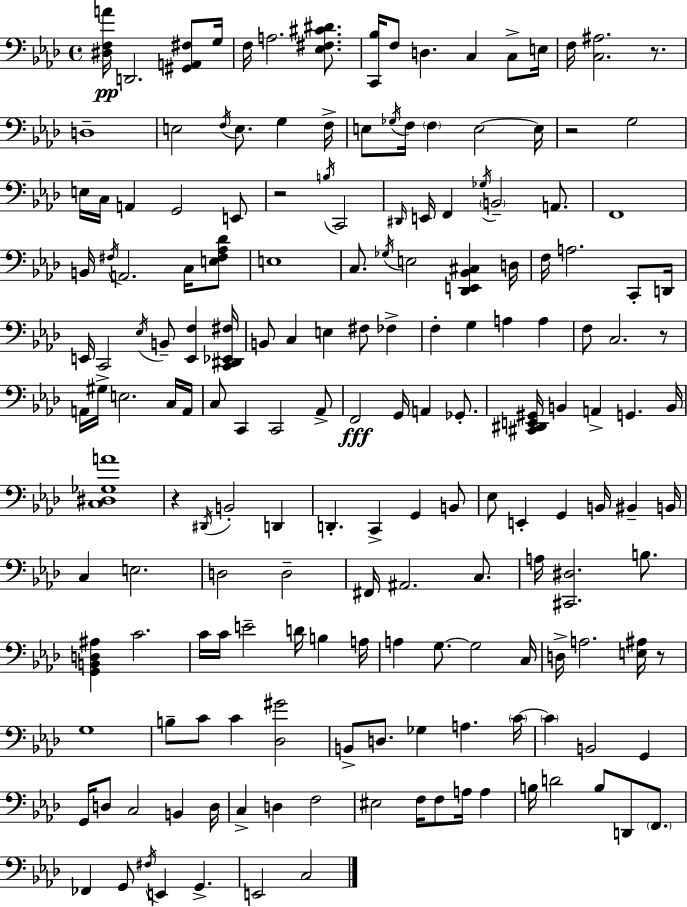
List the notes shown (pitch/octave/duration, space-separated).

[D#3,F3,A4]/s D2/h. [G#2,A2,F#3]/e G3/s F3/s A3/h. [Eb3,F#3,C#4,D#4]/e. [C2,Bb3]/s F3/e D3/q. C3/q C3/e E3/s F3/s [C3,A#3]/h. R/e. D3/w E3/h {F3/s} E3/e. G3/q F3/s E3/e {Gb3/s} F3/s F3/q E3/h E3/s R/h G3/h E3/s C3/s A2/q G2/h E2/e R/h {B3/s} C2/h {D#2/s} E2/s F2/q {Gb3/s} B2/h A2/e. F2/w B2/s {F#3/s} A2/h. C3/s [E3,F#3,Ab3,Db4]/e E3/w C3/e. {Gb3/s} E3/h [Db2,E2,Bb2,C#3]/q D3/s F3/s A3/h. C2/e D2/s E2/s C2/h {Eb3/s} B2/e [E2,F3]/q [C2,D#2,Eb2,F#3]/s B2/e C3/q E3/q F#3/e Fb3/q F3/q G3/q A3/q A3/q F3/e C3/h. R/e A2/s G#3/s E3/h. C3/s A2/s C3/e C2/q C2/h Ab2/e F2/h G2/s A2/q Gb2/e. [C#2,D#2,E2,G#2]/s B2/q A2/q G2/q. B2/s [C3,D#3,Gb3,A4]/w R/q {D#2/s} B2/h D2/q D2/q. C2/q G2/q B2/e Eb3/e E2/q G2/q B2/s B#2/q B2/s C3/q E3/h. D3/h D3/h F#2/s A#2/h. C3/e. A3/s [C#2,D#3]/h. B3/e. [G2,B2,D3,A#3]/q C4/h. C4/s C4/s E4/h D4/s B3/q A3/s A3/q G3/e. G3/h C3/s D3/s A3/h. [E3,A#3]/s R/e G3/w B3/e C4/e C4/q [Db3,G#4]/h B2/e D3/e. Gb3/q A3/q. C4/s C4/q B2/h G2/q G2/s D3/e C3/h B2/q D3/s C3/q D3/q F3/h E#3/h F3/s F3/e A3/s A3/q B3/s D4/h B3/e D2/e F2/e. Fb2/q G2/e {F#3/s} E2/q G2/q. E2/h C3/h